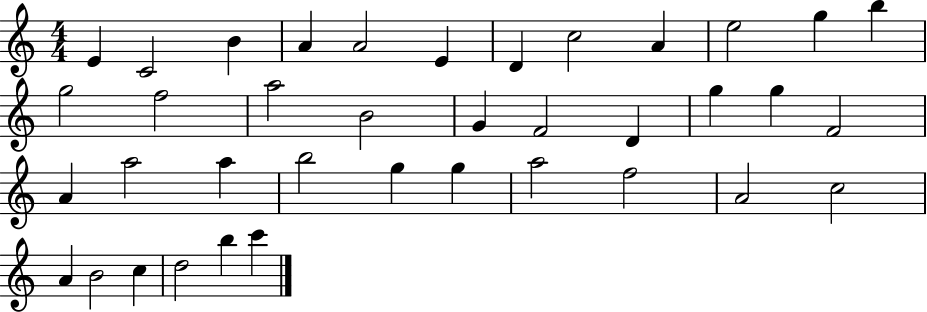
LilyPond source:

{
  \clef treble
  \numericTimeSignature
  \time 4/4
  \key c \major
  e'4 c'2 b'4 | a'4 a'2 e'4 | d'4 c''2 a'4 | e''2 g''4 b''4 | \break g''2 f''2 | a''2 b'2 | g'4 f'2 d'4 | g''4 g''4 f'2 | \break a'4 a''2 a''4 | b''2 g''4 g''4 | a''2 f''2 | a'2 c''2 | \break a'4 b'2 c''4 | d''2 b''4 c'''4 | \bar "|."
}